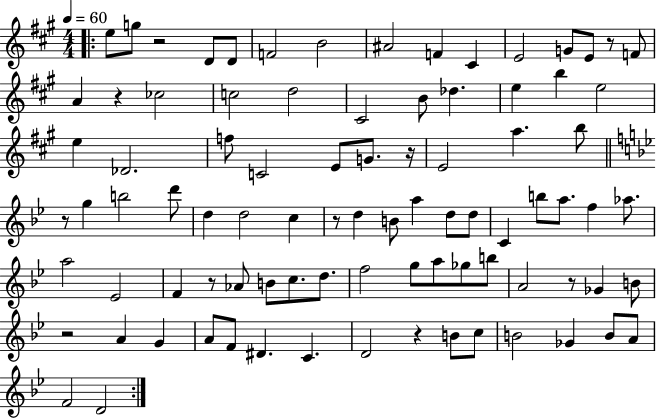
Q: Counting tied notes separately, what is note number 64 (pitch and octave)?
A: A4